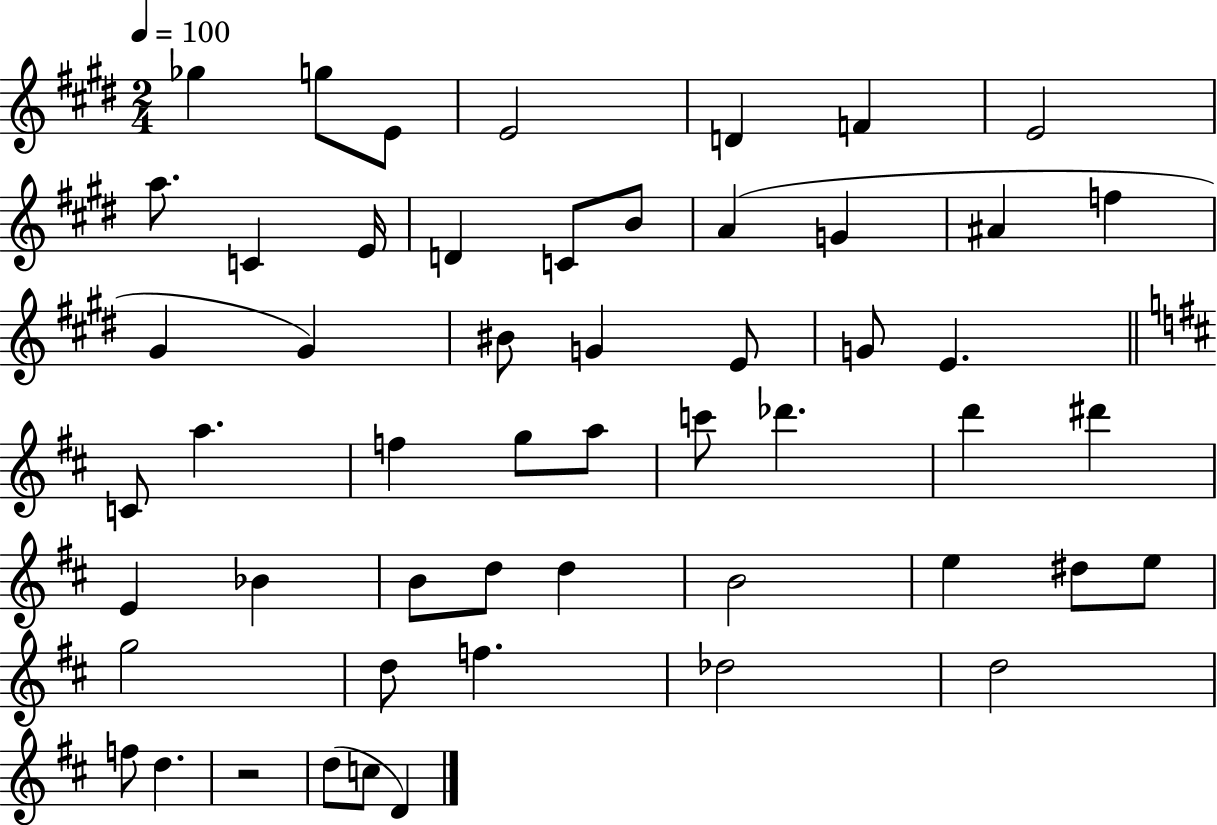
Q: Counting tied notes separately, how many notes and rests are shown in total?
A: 53